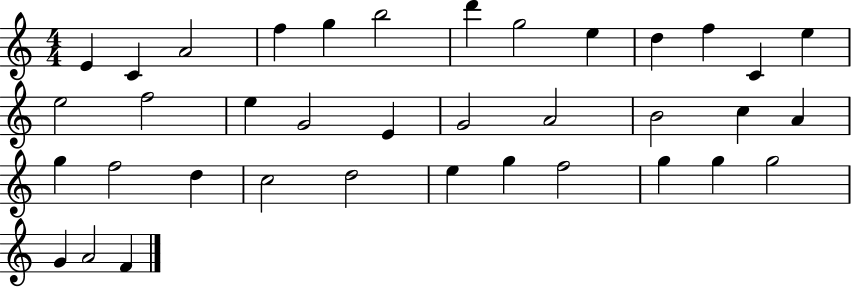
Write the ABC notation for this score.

X:1
T:
M:4/4
L:1/8
K:C
E2 C2 A4 | f2 g2 b4 | d'2 g4 e2 | d2 f2 C2 e2 |
e4 f4 | e2 G4 E2 | G4 A4 | B4 c2 A2 |
g2 f4 d2 | c4 d4 | e2 g2 f4 | g2 g2 g4 |
G2 A4 F2 |]